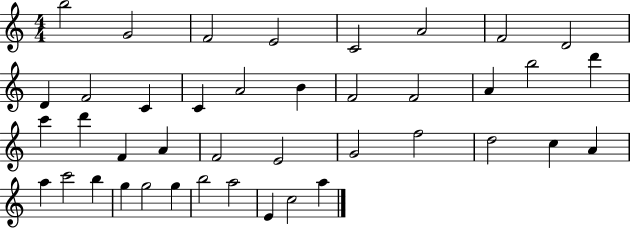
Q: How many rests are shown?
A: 0